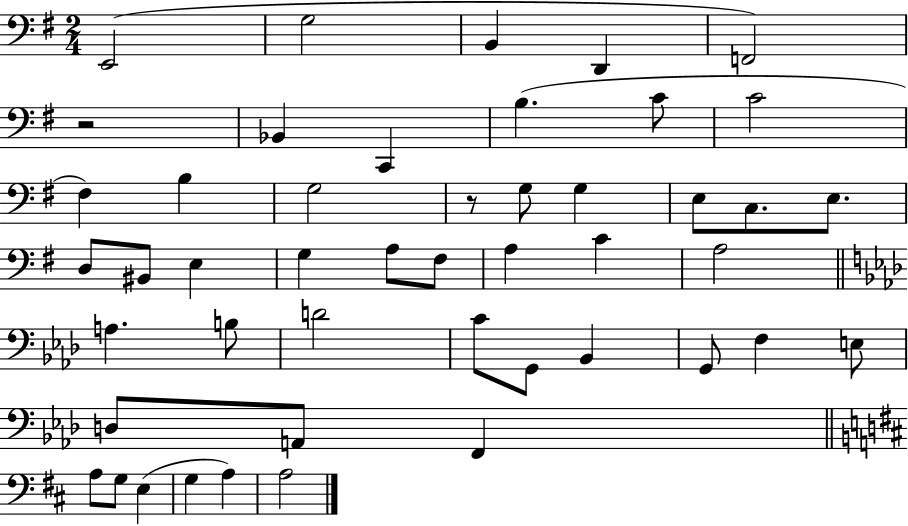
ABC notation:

X:1
T:
M:2/4
L:1/8
K:G clef=bass
(E,,4 | G,4 | B,,2 D,,2 | =F,,4) |
z4 | _B,,2 C,,2 | (B,3 C | C4 |
F,2) B,2 | G,4 | z G, G,2 | E, C,3/2 E,3/2 |
D, ^B,, E,2 | G,2 A, F, | A,2 C2 | A,4 ||
K:Ab clef=bass
=A,3 =B, | =D4 | C G,, B,,2 | G,, F,2 =E, |
=D, =A,, F,,2 ||
K:D clef=bass
A, G, (E,2 | G,2 A,2) | A,4 |]